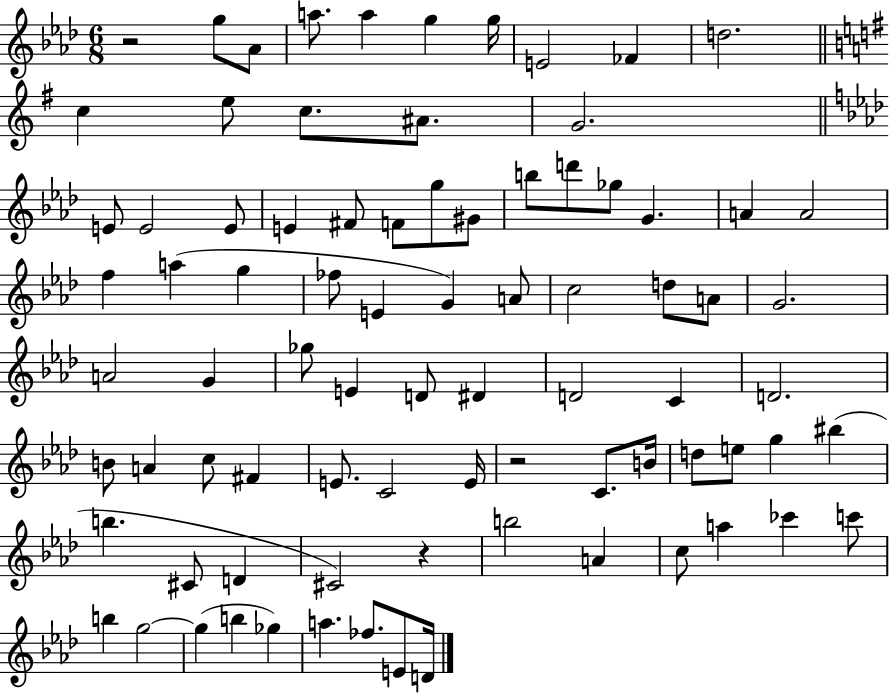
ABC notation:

X:1
T:
M:6/8
L:1/8
K:Ab
z4 g A | =a3/2 =a2 g2 g/2 | =E4 _F2 | =d6 ||
K:G
c2 e c3/2 ^A3/2 | G6 ||
K:Ab
=E =E4 =E | =E2 ^F =F g ^G | =b =d' _g =G3 | =A2 =A4 |
f2 (=a2 g2 | _f =E2 G2) =A | c4 =d =A | G6 |
=A4 G2 | _g =E2 =D ^D2 | =D4 C2 | =D6 |
=B =A2 c ^F2 | =E3/2 C4 =E/2 | z4 C3/2 =B/2 | =d =e g2 (^b2 |
=b3 ^C =D2 | ^C4) z2 | =b4 =A2 | c =a2 _c'2 =c' |
=b2 g4- | (g2 =b2 _g2) | =a3 _f3/2 =E =D/2 |]